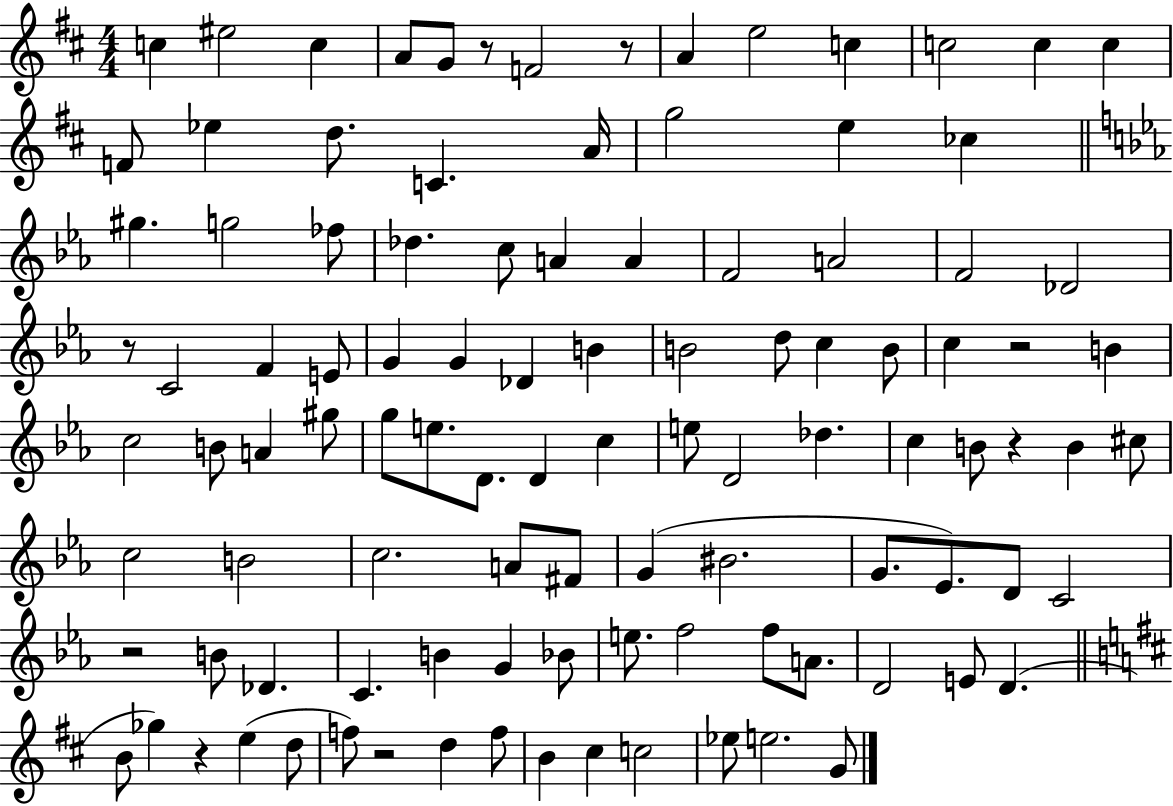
C5/q E#5/h C5/q A4/e G4/e R/e F4/h R/e A4/q E5/h C5/q C5/h C5/q C5/q F4/e Eb5/q D5/e. C4/q. A4/s G5/h E5/q Cb5/q G#5/q. G5/h Fb5/e Db5/q. C5/e A4/q A4/q F4/h A4/h F4/h Db4/h R/e C4/h F4/q E4/e G4/q G4/q Db4/q B4/q B4/h D5/e C5/q B4/e C5/q R/h B4/q C5/h B4/e A4/q G#5/e G5/e E5/e. D4/e. D4/q C5/q E5/e D4/h Db5/q. C5/q B4/e R/q B4/q C#5/e C5/h B4/h C5/h. A4/e F#4/e G4/q B#4/h. G4/e. Eb4/e. D4/e C4/h R/h B4/e Db4/q. C4/q. B4/q G4/q Bb4/e E5/e. F5/h F5/e A4/e. D4/h E4/e D4/q. B4/e Gb5/q R/q E5/q D5/e F5/e R/h D5/q F5/e B4/q C#5/q C5/h Eb5/e E5/h. G4/e